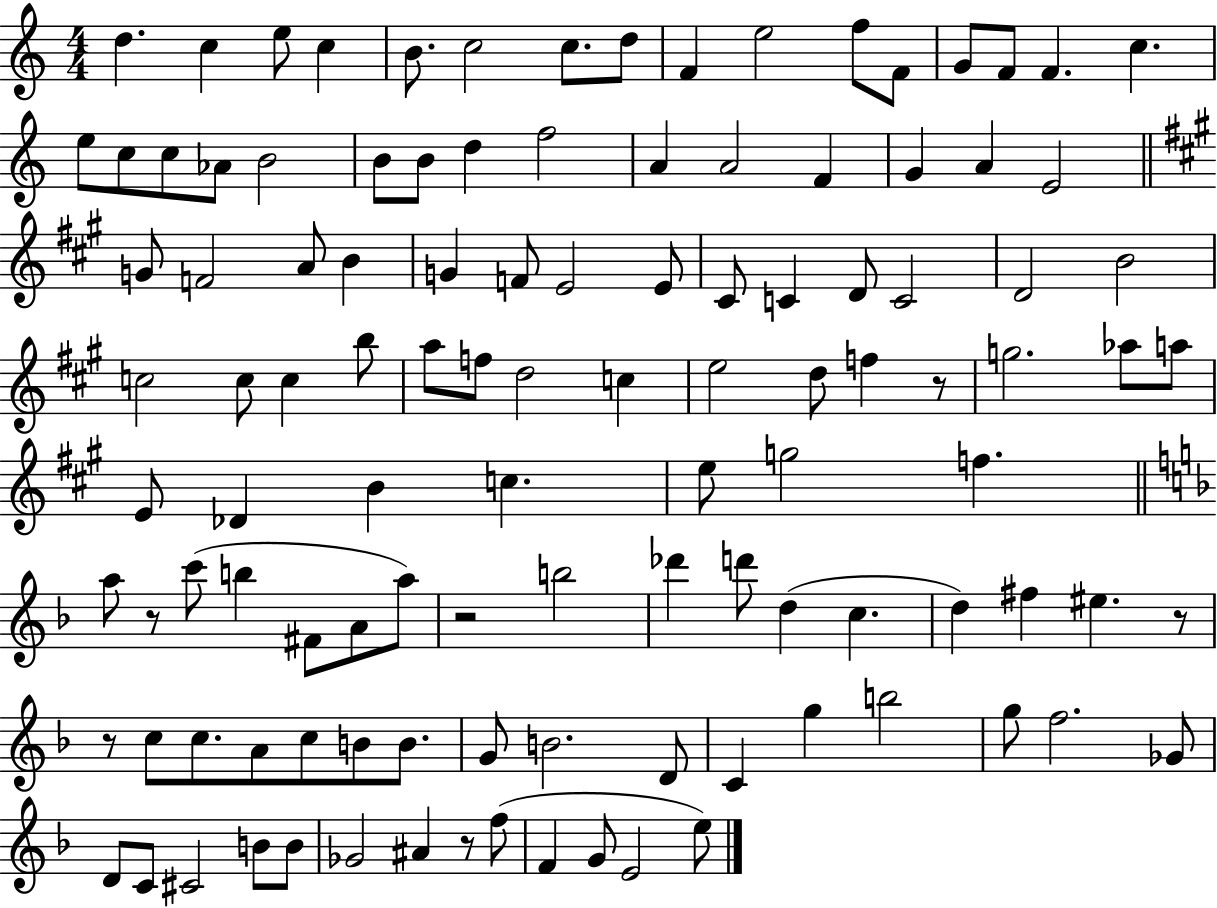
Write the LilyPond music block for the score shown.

{
  \clef treble
  \numericTimeSignature
  \time 4/4
  \key c \major
  d''4. c''4 e''8 c''4 | b'8. c''2 c''8. d''8 | f'4 e''2 f''8 f'8 | g'8 f'8 f'4. c''4. | \break e''8 c''8 c''8 aes'8 b'2 | b'8 b'8 d''4 f''2 | a'4 a'2 f'4 | g'4 a'4 e'2 | \break \bar "||" \break \key a \major g'8 f'2 a'8 b'4 | g'4 f'8 e'2 e'8 | cis'8 c'4 d'8 c'2 | d'2 b'2 | \break c''2 c''8 c''4 b''8 | a''8 f''8 d''2 c''4 | e''2 d''8 f''4 r8 | g''2. aes''8 a''8 | \break e'8 des'4 b'4 c''4. | e''8 g''2 f''4. | \bar "||" \break \key d \minor a''8 r8 c'''8( b''4 fis'8 a'8 a''8) | r2 b''2 | des'''4 d'''8 d''4( c''4. | d''4) fis''4 eis''4. r8 | \break r8 c''8 c''8. a'8 c''8 b'8 b'8. | g'8 b'2. d'8 | c'4 g''4 b''2 | g''8 f''2. ges'8 | \break d'8 c'8 cis'2 b'8 b'8 | ges'2 ais'4 r8 f''8( | f'4 g'8 e'2 e''8) | \bar "|."
}